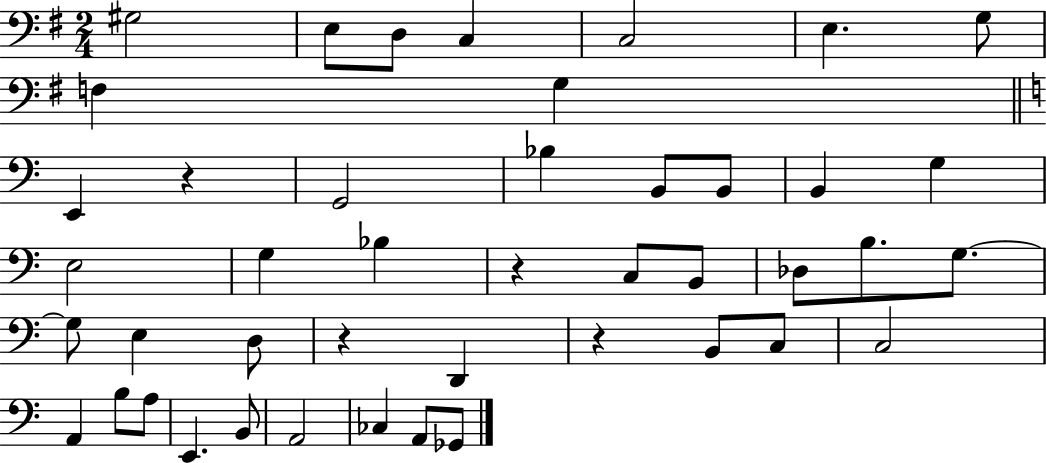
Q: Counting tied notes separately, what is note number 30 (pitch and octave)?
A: C3